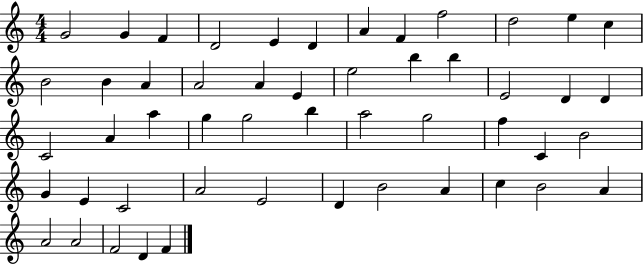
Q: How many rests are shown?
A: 0